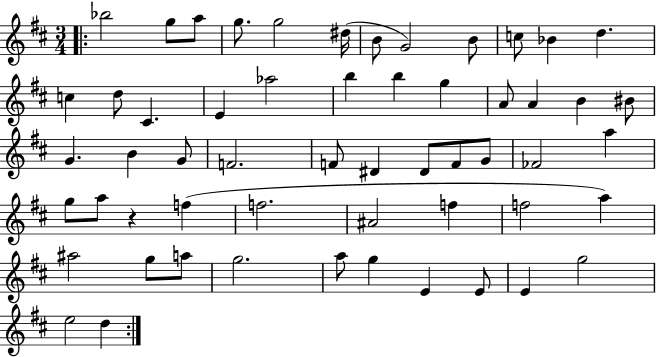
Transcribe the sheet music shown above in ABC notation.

X:1
T:
M:3/4
L:1/8
K:D
|: _b4 g a | g3/2 g4 (^d/2 | B G4) B | =c _B2 d3 |
=c2 d ^C3 | E2 _a4 | b2 b2 g2 | A A2 B2 ^B |
G3 B2 G | =F6 | =F ^D2 ^D =F G | _F4 a2 |
g a z2 (=f2 | =f6 | ^A4 =f2 | =f4 a2) |
^a4 g =a | g6 | a g2 E2 E | E2 g4 |
e4 d2 :|